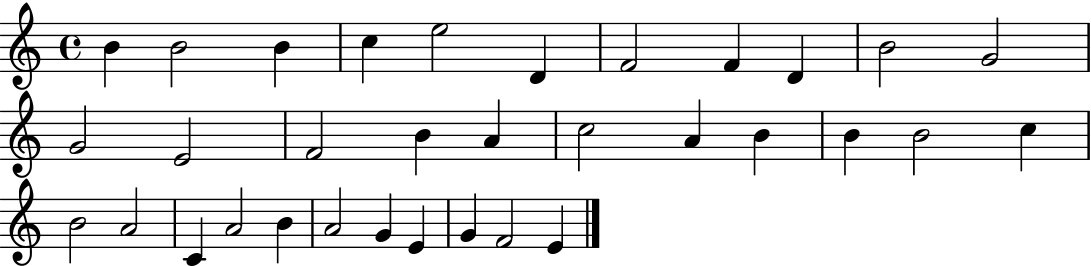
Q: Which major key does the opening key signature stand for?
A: C major